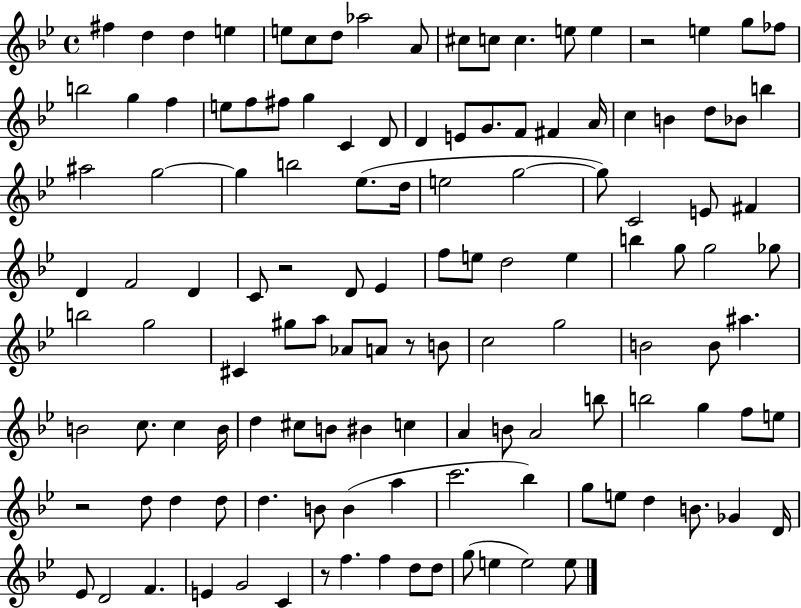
F#5/q D5/q D5/q E5/q E5/e C5/e D5/e Ab5/h A4/e C#5/e C5/e C5/q. E5/e E5/q R/h E5/q G5/e Fb5/e B5/h G5/q F5/q E5/e F5/e F#5/e G5/q C4/q D4/e D4/q E4/e G4/e. F4/e F#4/q A4/s C5/q B4/q D5/e Bb4/e B5/q A#5/h G5/h G5/q B5/h Eb5/e. D5/s E5/h G5/h G5/e C4/h E4/e F#4/q D4/q F4/h D4/q C4/e R/h D4/e Eb4/q F5/e E5/e D5/h E5/q B5/q G5/e G5/h Gb5/e B5/h G5/h C#4/q G#5/e A5/e Ab4/e A4/e R/e B4/e C5/h G5/h B4/h B4/e A#5/q. B4/h C5/e. C5/q B4/s D5/q C#5/e B4/e B#4/q C5/q A4/q B4/e A4/h B5/e B5/h G5/q F5/e E5/e R/h D5/e D5/q D5/e D5/q. B4/e B4/q A5/q C6/h. Bb5/q G5/e E5/e D5/q B4/e. Gb4/q D4/s Eb4/e D4/h F4/q. E4/q G4/h C4/q R/e F5/q. F5/q D5/e D5/e G5/e E5/q E5/h E5/e